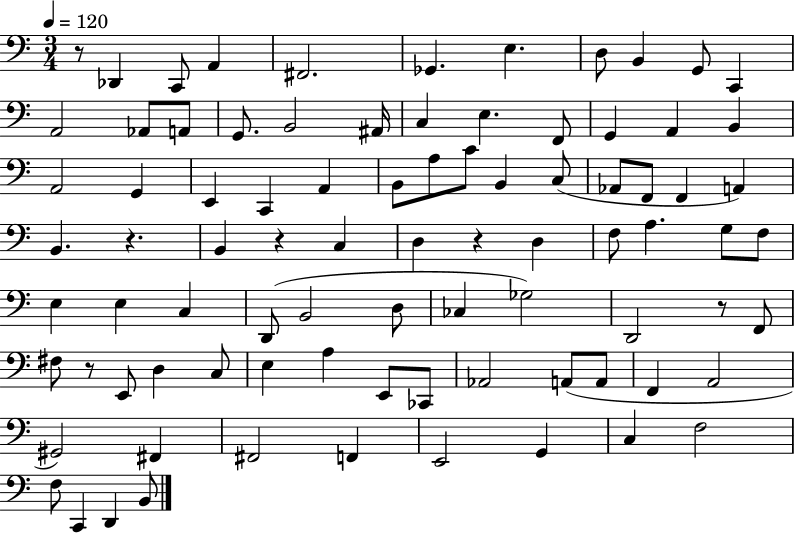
X:1
T:
M:3/4
L:1/8
Q:1/4=120
K:C clef=bass
z _D,,2 C,, A,,2 | ^F,,6 | _G,,3 E,3 | D, B,,2 G,, C,,2 |
A,,4 _A,, =A,, | G,,3/2 B,,4 ^A,,/2 | C,2 E,3 F,, | G,,2 A,,2 B,,2 |
A,,4 G,,2 | E,,2 C,,2 A,,2 | B,, A, C B,,2 (C, | _A,, F,, F,,2 =A,,2) |
B,,3 z3 | B,,2 z2 C,2 | D,2 z2 D,2 | F, A,3 G, F, |
E,2 E,2 C,2 | (D,, B,,4 D, | _C,2 _G,4) | D,,4 z F,, |
^F, z E,, D,2 C, | E,2 A,2 E,, _C,, | _A,,4 (=A,, =A,, | F,,2 A,,4 |
^G,,4) ^F,,2 | ^F,,4 =F,,2 | E,,4 G,,2 | C,2 F,4 |
F, C,,2 D,,2 B,, |]